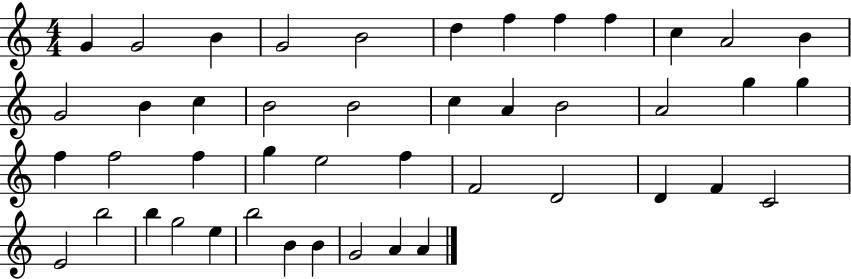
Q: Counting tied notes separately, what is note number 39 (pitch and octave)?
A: E5